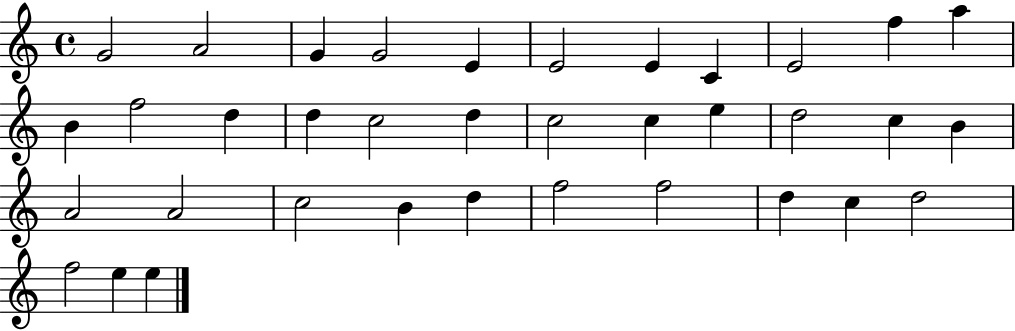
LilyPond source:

{
  \clef treble
  \time 4/4
  \defaultTimeSignature
  \key c \major
  g'2 a'2 | g'4 g'2 e'4 | e'2 e'4 c'4 | e'2 f''4 a''4 | \break b'4 f''2 d''4 | d''4 c''2 d''4 | c''2 c''4 e''4 | d''2 c''4 b'4 | \break a'2 a'2 | c''2 b'4 d''4 | f''2 f''2 | d''4 c''4 d''2 | \break f''2 e''4 e''4 | \bar "|."
}